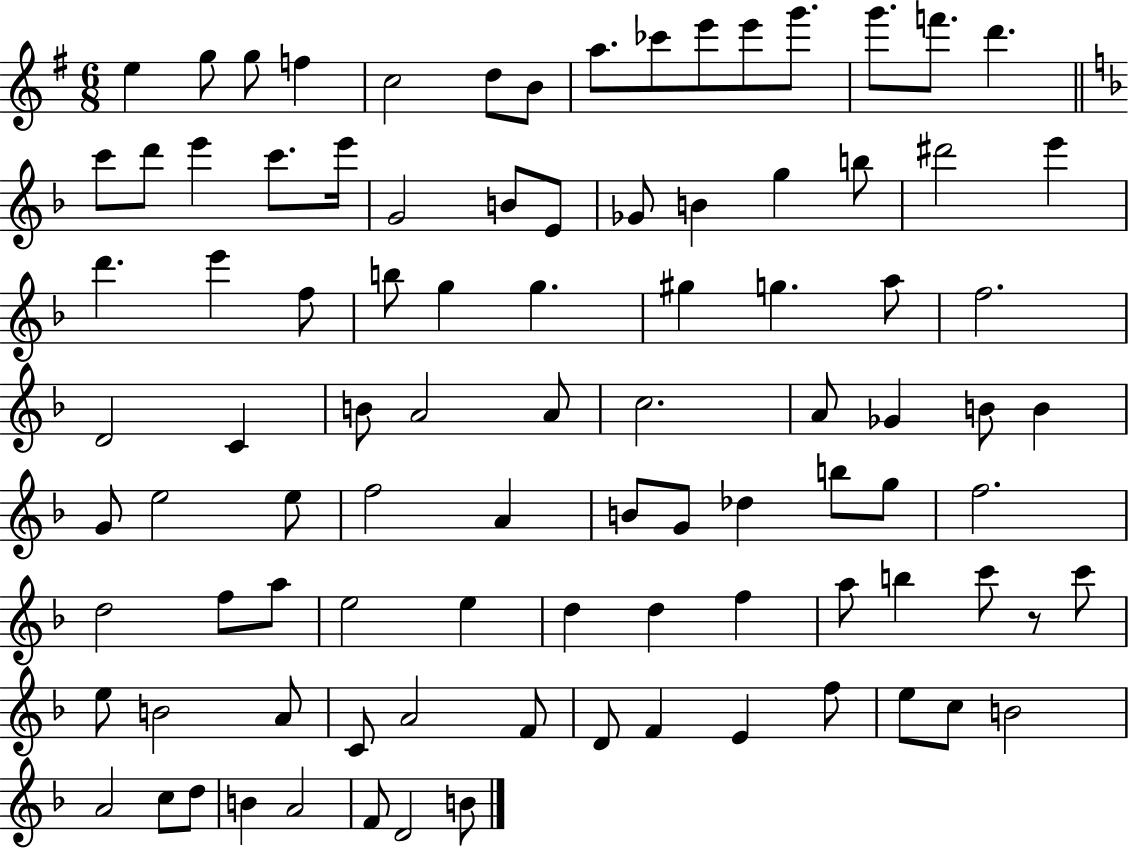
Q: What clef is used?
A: treble